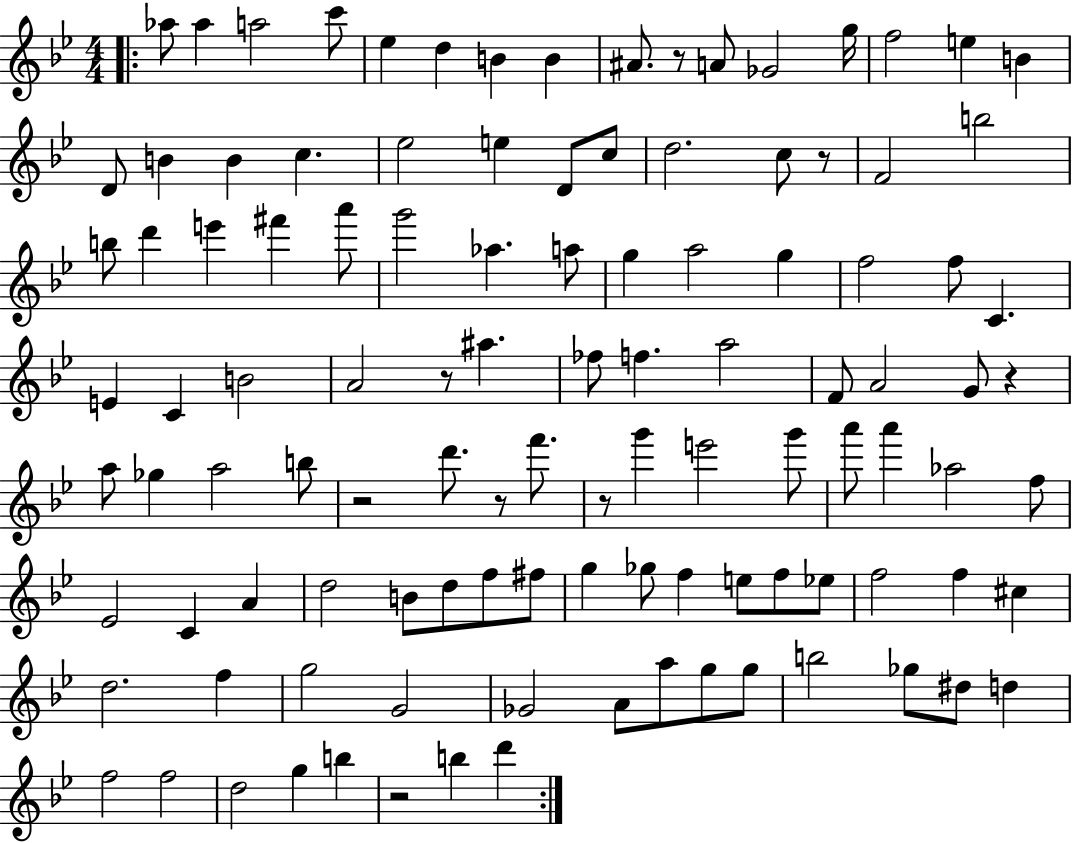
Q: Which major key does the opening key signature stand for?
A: Bb major